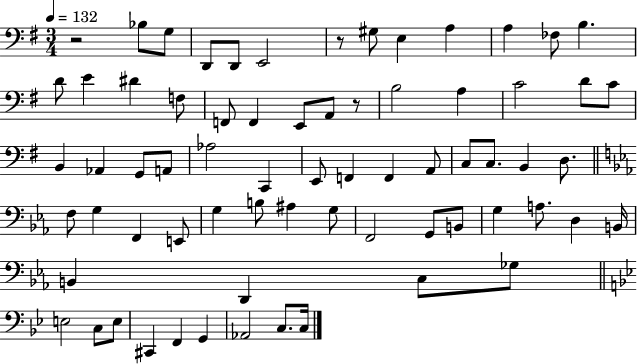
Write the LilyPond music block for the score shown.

{
  \clef bass
  \numericTimeSignature
  \time 3/4
  \key g \major
  \tempo 4 = 132
  r2 bes8 g8 | d,8 d,8 e,2 | r8 gis8 e4 a4 | a4 fes8 b4. | \break d'8 e'4 dis'4 f8 | f,8 f,4 e,8 a,8 r8 | b2 a4 | c'2 d'8 c'8 | \break b,4 aes,4 g,8 a,8 | aes2 c,4 | e,8 f,4 f,4 a,8 | c8 c8. b,4 d8. | \break \bar "||" \break \key ees \major f8 g4 f,4 e,8 | g4 b8 ais4 g8 | f,2 g,8 b,8 | g4 a8. d4 b,16 | \break b,4 d,4 c8 ges8 | \bar "||" \break \key bes \major e2 c8 e8 | cis,4 f,4 g,4 | aes,2 c8. c16 | \bar "|."
}